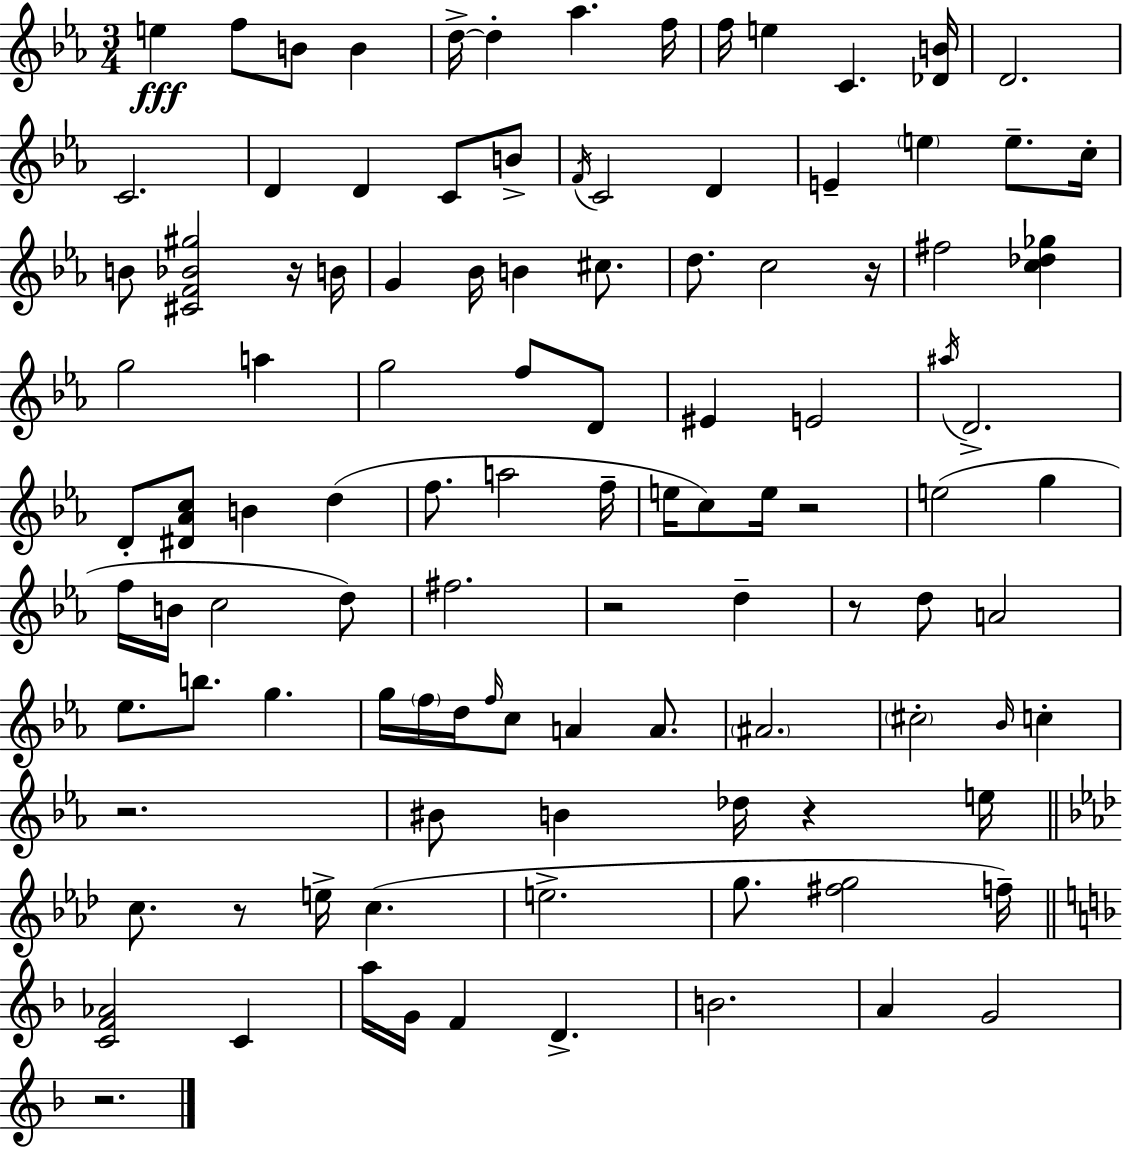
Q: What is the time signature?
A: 3/4